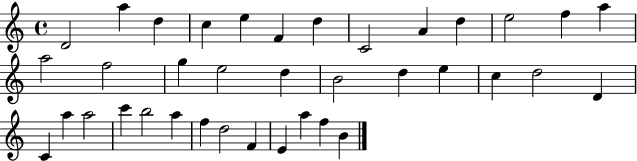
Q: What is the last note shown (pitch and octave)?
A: B4